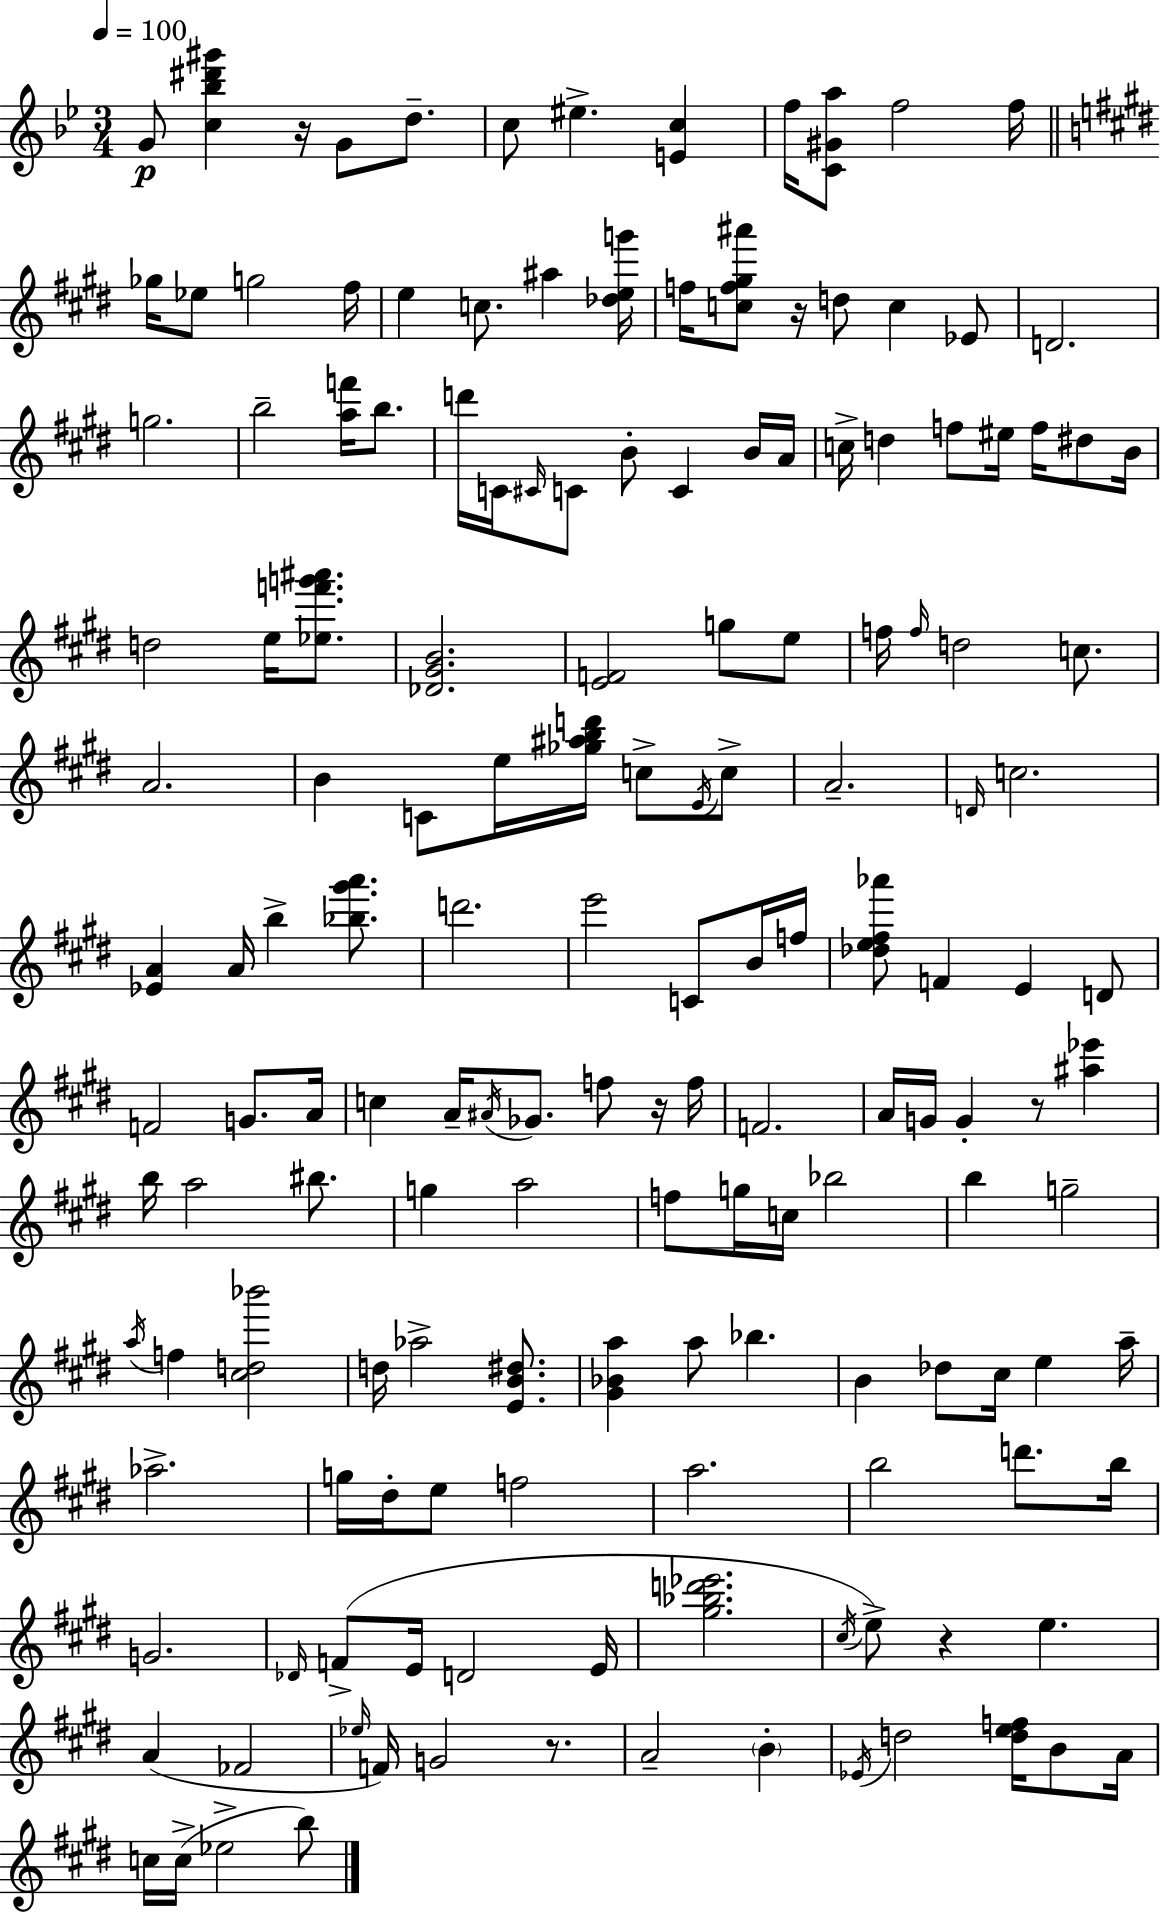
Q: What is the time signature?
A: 3/4